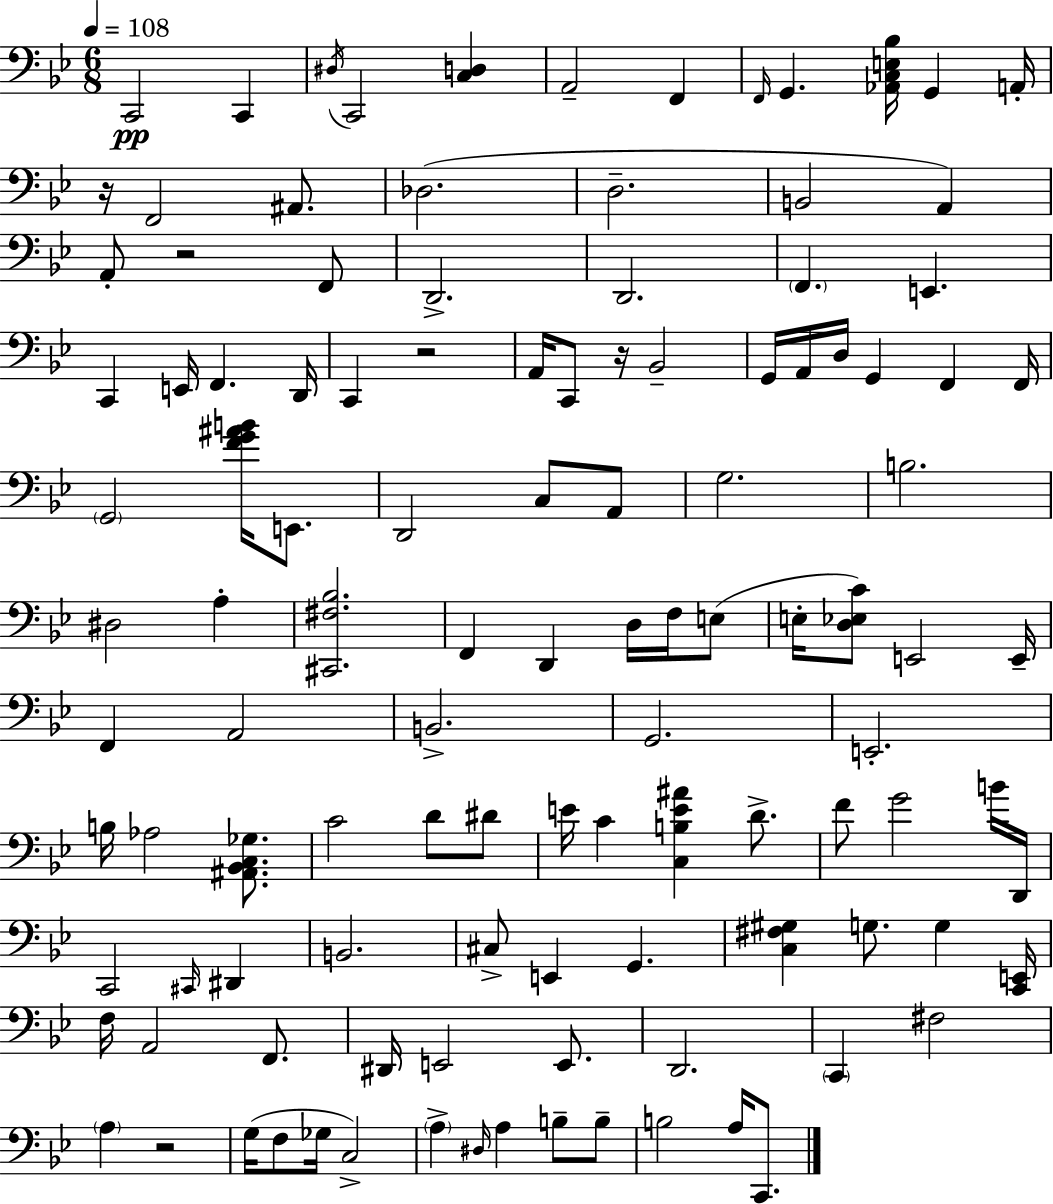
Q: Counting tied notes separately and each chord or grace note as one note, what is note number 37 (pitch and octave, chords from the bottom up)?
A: F2